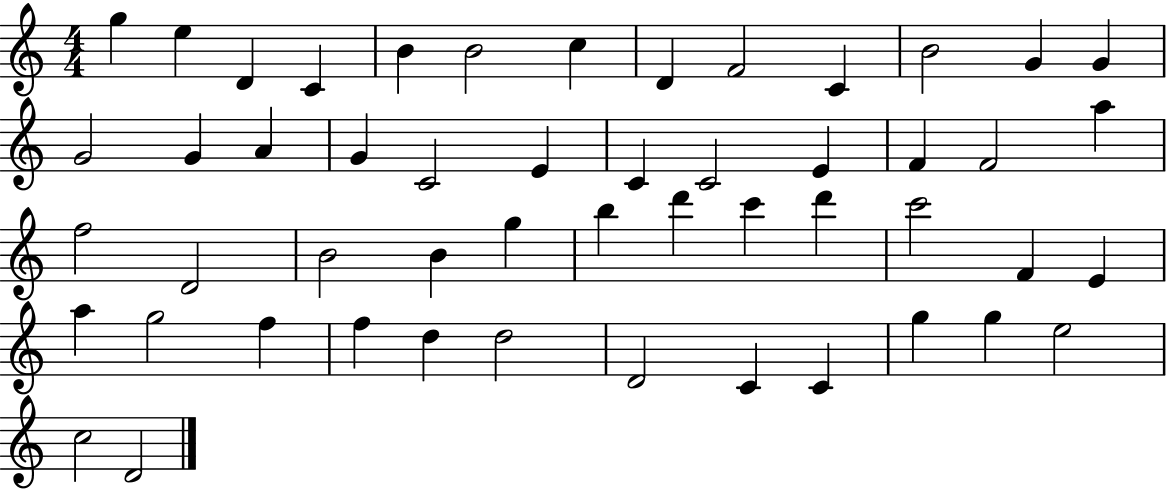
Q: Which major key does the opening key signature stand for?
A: C major